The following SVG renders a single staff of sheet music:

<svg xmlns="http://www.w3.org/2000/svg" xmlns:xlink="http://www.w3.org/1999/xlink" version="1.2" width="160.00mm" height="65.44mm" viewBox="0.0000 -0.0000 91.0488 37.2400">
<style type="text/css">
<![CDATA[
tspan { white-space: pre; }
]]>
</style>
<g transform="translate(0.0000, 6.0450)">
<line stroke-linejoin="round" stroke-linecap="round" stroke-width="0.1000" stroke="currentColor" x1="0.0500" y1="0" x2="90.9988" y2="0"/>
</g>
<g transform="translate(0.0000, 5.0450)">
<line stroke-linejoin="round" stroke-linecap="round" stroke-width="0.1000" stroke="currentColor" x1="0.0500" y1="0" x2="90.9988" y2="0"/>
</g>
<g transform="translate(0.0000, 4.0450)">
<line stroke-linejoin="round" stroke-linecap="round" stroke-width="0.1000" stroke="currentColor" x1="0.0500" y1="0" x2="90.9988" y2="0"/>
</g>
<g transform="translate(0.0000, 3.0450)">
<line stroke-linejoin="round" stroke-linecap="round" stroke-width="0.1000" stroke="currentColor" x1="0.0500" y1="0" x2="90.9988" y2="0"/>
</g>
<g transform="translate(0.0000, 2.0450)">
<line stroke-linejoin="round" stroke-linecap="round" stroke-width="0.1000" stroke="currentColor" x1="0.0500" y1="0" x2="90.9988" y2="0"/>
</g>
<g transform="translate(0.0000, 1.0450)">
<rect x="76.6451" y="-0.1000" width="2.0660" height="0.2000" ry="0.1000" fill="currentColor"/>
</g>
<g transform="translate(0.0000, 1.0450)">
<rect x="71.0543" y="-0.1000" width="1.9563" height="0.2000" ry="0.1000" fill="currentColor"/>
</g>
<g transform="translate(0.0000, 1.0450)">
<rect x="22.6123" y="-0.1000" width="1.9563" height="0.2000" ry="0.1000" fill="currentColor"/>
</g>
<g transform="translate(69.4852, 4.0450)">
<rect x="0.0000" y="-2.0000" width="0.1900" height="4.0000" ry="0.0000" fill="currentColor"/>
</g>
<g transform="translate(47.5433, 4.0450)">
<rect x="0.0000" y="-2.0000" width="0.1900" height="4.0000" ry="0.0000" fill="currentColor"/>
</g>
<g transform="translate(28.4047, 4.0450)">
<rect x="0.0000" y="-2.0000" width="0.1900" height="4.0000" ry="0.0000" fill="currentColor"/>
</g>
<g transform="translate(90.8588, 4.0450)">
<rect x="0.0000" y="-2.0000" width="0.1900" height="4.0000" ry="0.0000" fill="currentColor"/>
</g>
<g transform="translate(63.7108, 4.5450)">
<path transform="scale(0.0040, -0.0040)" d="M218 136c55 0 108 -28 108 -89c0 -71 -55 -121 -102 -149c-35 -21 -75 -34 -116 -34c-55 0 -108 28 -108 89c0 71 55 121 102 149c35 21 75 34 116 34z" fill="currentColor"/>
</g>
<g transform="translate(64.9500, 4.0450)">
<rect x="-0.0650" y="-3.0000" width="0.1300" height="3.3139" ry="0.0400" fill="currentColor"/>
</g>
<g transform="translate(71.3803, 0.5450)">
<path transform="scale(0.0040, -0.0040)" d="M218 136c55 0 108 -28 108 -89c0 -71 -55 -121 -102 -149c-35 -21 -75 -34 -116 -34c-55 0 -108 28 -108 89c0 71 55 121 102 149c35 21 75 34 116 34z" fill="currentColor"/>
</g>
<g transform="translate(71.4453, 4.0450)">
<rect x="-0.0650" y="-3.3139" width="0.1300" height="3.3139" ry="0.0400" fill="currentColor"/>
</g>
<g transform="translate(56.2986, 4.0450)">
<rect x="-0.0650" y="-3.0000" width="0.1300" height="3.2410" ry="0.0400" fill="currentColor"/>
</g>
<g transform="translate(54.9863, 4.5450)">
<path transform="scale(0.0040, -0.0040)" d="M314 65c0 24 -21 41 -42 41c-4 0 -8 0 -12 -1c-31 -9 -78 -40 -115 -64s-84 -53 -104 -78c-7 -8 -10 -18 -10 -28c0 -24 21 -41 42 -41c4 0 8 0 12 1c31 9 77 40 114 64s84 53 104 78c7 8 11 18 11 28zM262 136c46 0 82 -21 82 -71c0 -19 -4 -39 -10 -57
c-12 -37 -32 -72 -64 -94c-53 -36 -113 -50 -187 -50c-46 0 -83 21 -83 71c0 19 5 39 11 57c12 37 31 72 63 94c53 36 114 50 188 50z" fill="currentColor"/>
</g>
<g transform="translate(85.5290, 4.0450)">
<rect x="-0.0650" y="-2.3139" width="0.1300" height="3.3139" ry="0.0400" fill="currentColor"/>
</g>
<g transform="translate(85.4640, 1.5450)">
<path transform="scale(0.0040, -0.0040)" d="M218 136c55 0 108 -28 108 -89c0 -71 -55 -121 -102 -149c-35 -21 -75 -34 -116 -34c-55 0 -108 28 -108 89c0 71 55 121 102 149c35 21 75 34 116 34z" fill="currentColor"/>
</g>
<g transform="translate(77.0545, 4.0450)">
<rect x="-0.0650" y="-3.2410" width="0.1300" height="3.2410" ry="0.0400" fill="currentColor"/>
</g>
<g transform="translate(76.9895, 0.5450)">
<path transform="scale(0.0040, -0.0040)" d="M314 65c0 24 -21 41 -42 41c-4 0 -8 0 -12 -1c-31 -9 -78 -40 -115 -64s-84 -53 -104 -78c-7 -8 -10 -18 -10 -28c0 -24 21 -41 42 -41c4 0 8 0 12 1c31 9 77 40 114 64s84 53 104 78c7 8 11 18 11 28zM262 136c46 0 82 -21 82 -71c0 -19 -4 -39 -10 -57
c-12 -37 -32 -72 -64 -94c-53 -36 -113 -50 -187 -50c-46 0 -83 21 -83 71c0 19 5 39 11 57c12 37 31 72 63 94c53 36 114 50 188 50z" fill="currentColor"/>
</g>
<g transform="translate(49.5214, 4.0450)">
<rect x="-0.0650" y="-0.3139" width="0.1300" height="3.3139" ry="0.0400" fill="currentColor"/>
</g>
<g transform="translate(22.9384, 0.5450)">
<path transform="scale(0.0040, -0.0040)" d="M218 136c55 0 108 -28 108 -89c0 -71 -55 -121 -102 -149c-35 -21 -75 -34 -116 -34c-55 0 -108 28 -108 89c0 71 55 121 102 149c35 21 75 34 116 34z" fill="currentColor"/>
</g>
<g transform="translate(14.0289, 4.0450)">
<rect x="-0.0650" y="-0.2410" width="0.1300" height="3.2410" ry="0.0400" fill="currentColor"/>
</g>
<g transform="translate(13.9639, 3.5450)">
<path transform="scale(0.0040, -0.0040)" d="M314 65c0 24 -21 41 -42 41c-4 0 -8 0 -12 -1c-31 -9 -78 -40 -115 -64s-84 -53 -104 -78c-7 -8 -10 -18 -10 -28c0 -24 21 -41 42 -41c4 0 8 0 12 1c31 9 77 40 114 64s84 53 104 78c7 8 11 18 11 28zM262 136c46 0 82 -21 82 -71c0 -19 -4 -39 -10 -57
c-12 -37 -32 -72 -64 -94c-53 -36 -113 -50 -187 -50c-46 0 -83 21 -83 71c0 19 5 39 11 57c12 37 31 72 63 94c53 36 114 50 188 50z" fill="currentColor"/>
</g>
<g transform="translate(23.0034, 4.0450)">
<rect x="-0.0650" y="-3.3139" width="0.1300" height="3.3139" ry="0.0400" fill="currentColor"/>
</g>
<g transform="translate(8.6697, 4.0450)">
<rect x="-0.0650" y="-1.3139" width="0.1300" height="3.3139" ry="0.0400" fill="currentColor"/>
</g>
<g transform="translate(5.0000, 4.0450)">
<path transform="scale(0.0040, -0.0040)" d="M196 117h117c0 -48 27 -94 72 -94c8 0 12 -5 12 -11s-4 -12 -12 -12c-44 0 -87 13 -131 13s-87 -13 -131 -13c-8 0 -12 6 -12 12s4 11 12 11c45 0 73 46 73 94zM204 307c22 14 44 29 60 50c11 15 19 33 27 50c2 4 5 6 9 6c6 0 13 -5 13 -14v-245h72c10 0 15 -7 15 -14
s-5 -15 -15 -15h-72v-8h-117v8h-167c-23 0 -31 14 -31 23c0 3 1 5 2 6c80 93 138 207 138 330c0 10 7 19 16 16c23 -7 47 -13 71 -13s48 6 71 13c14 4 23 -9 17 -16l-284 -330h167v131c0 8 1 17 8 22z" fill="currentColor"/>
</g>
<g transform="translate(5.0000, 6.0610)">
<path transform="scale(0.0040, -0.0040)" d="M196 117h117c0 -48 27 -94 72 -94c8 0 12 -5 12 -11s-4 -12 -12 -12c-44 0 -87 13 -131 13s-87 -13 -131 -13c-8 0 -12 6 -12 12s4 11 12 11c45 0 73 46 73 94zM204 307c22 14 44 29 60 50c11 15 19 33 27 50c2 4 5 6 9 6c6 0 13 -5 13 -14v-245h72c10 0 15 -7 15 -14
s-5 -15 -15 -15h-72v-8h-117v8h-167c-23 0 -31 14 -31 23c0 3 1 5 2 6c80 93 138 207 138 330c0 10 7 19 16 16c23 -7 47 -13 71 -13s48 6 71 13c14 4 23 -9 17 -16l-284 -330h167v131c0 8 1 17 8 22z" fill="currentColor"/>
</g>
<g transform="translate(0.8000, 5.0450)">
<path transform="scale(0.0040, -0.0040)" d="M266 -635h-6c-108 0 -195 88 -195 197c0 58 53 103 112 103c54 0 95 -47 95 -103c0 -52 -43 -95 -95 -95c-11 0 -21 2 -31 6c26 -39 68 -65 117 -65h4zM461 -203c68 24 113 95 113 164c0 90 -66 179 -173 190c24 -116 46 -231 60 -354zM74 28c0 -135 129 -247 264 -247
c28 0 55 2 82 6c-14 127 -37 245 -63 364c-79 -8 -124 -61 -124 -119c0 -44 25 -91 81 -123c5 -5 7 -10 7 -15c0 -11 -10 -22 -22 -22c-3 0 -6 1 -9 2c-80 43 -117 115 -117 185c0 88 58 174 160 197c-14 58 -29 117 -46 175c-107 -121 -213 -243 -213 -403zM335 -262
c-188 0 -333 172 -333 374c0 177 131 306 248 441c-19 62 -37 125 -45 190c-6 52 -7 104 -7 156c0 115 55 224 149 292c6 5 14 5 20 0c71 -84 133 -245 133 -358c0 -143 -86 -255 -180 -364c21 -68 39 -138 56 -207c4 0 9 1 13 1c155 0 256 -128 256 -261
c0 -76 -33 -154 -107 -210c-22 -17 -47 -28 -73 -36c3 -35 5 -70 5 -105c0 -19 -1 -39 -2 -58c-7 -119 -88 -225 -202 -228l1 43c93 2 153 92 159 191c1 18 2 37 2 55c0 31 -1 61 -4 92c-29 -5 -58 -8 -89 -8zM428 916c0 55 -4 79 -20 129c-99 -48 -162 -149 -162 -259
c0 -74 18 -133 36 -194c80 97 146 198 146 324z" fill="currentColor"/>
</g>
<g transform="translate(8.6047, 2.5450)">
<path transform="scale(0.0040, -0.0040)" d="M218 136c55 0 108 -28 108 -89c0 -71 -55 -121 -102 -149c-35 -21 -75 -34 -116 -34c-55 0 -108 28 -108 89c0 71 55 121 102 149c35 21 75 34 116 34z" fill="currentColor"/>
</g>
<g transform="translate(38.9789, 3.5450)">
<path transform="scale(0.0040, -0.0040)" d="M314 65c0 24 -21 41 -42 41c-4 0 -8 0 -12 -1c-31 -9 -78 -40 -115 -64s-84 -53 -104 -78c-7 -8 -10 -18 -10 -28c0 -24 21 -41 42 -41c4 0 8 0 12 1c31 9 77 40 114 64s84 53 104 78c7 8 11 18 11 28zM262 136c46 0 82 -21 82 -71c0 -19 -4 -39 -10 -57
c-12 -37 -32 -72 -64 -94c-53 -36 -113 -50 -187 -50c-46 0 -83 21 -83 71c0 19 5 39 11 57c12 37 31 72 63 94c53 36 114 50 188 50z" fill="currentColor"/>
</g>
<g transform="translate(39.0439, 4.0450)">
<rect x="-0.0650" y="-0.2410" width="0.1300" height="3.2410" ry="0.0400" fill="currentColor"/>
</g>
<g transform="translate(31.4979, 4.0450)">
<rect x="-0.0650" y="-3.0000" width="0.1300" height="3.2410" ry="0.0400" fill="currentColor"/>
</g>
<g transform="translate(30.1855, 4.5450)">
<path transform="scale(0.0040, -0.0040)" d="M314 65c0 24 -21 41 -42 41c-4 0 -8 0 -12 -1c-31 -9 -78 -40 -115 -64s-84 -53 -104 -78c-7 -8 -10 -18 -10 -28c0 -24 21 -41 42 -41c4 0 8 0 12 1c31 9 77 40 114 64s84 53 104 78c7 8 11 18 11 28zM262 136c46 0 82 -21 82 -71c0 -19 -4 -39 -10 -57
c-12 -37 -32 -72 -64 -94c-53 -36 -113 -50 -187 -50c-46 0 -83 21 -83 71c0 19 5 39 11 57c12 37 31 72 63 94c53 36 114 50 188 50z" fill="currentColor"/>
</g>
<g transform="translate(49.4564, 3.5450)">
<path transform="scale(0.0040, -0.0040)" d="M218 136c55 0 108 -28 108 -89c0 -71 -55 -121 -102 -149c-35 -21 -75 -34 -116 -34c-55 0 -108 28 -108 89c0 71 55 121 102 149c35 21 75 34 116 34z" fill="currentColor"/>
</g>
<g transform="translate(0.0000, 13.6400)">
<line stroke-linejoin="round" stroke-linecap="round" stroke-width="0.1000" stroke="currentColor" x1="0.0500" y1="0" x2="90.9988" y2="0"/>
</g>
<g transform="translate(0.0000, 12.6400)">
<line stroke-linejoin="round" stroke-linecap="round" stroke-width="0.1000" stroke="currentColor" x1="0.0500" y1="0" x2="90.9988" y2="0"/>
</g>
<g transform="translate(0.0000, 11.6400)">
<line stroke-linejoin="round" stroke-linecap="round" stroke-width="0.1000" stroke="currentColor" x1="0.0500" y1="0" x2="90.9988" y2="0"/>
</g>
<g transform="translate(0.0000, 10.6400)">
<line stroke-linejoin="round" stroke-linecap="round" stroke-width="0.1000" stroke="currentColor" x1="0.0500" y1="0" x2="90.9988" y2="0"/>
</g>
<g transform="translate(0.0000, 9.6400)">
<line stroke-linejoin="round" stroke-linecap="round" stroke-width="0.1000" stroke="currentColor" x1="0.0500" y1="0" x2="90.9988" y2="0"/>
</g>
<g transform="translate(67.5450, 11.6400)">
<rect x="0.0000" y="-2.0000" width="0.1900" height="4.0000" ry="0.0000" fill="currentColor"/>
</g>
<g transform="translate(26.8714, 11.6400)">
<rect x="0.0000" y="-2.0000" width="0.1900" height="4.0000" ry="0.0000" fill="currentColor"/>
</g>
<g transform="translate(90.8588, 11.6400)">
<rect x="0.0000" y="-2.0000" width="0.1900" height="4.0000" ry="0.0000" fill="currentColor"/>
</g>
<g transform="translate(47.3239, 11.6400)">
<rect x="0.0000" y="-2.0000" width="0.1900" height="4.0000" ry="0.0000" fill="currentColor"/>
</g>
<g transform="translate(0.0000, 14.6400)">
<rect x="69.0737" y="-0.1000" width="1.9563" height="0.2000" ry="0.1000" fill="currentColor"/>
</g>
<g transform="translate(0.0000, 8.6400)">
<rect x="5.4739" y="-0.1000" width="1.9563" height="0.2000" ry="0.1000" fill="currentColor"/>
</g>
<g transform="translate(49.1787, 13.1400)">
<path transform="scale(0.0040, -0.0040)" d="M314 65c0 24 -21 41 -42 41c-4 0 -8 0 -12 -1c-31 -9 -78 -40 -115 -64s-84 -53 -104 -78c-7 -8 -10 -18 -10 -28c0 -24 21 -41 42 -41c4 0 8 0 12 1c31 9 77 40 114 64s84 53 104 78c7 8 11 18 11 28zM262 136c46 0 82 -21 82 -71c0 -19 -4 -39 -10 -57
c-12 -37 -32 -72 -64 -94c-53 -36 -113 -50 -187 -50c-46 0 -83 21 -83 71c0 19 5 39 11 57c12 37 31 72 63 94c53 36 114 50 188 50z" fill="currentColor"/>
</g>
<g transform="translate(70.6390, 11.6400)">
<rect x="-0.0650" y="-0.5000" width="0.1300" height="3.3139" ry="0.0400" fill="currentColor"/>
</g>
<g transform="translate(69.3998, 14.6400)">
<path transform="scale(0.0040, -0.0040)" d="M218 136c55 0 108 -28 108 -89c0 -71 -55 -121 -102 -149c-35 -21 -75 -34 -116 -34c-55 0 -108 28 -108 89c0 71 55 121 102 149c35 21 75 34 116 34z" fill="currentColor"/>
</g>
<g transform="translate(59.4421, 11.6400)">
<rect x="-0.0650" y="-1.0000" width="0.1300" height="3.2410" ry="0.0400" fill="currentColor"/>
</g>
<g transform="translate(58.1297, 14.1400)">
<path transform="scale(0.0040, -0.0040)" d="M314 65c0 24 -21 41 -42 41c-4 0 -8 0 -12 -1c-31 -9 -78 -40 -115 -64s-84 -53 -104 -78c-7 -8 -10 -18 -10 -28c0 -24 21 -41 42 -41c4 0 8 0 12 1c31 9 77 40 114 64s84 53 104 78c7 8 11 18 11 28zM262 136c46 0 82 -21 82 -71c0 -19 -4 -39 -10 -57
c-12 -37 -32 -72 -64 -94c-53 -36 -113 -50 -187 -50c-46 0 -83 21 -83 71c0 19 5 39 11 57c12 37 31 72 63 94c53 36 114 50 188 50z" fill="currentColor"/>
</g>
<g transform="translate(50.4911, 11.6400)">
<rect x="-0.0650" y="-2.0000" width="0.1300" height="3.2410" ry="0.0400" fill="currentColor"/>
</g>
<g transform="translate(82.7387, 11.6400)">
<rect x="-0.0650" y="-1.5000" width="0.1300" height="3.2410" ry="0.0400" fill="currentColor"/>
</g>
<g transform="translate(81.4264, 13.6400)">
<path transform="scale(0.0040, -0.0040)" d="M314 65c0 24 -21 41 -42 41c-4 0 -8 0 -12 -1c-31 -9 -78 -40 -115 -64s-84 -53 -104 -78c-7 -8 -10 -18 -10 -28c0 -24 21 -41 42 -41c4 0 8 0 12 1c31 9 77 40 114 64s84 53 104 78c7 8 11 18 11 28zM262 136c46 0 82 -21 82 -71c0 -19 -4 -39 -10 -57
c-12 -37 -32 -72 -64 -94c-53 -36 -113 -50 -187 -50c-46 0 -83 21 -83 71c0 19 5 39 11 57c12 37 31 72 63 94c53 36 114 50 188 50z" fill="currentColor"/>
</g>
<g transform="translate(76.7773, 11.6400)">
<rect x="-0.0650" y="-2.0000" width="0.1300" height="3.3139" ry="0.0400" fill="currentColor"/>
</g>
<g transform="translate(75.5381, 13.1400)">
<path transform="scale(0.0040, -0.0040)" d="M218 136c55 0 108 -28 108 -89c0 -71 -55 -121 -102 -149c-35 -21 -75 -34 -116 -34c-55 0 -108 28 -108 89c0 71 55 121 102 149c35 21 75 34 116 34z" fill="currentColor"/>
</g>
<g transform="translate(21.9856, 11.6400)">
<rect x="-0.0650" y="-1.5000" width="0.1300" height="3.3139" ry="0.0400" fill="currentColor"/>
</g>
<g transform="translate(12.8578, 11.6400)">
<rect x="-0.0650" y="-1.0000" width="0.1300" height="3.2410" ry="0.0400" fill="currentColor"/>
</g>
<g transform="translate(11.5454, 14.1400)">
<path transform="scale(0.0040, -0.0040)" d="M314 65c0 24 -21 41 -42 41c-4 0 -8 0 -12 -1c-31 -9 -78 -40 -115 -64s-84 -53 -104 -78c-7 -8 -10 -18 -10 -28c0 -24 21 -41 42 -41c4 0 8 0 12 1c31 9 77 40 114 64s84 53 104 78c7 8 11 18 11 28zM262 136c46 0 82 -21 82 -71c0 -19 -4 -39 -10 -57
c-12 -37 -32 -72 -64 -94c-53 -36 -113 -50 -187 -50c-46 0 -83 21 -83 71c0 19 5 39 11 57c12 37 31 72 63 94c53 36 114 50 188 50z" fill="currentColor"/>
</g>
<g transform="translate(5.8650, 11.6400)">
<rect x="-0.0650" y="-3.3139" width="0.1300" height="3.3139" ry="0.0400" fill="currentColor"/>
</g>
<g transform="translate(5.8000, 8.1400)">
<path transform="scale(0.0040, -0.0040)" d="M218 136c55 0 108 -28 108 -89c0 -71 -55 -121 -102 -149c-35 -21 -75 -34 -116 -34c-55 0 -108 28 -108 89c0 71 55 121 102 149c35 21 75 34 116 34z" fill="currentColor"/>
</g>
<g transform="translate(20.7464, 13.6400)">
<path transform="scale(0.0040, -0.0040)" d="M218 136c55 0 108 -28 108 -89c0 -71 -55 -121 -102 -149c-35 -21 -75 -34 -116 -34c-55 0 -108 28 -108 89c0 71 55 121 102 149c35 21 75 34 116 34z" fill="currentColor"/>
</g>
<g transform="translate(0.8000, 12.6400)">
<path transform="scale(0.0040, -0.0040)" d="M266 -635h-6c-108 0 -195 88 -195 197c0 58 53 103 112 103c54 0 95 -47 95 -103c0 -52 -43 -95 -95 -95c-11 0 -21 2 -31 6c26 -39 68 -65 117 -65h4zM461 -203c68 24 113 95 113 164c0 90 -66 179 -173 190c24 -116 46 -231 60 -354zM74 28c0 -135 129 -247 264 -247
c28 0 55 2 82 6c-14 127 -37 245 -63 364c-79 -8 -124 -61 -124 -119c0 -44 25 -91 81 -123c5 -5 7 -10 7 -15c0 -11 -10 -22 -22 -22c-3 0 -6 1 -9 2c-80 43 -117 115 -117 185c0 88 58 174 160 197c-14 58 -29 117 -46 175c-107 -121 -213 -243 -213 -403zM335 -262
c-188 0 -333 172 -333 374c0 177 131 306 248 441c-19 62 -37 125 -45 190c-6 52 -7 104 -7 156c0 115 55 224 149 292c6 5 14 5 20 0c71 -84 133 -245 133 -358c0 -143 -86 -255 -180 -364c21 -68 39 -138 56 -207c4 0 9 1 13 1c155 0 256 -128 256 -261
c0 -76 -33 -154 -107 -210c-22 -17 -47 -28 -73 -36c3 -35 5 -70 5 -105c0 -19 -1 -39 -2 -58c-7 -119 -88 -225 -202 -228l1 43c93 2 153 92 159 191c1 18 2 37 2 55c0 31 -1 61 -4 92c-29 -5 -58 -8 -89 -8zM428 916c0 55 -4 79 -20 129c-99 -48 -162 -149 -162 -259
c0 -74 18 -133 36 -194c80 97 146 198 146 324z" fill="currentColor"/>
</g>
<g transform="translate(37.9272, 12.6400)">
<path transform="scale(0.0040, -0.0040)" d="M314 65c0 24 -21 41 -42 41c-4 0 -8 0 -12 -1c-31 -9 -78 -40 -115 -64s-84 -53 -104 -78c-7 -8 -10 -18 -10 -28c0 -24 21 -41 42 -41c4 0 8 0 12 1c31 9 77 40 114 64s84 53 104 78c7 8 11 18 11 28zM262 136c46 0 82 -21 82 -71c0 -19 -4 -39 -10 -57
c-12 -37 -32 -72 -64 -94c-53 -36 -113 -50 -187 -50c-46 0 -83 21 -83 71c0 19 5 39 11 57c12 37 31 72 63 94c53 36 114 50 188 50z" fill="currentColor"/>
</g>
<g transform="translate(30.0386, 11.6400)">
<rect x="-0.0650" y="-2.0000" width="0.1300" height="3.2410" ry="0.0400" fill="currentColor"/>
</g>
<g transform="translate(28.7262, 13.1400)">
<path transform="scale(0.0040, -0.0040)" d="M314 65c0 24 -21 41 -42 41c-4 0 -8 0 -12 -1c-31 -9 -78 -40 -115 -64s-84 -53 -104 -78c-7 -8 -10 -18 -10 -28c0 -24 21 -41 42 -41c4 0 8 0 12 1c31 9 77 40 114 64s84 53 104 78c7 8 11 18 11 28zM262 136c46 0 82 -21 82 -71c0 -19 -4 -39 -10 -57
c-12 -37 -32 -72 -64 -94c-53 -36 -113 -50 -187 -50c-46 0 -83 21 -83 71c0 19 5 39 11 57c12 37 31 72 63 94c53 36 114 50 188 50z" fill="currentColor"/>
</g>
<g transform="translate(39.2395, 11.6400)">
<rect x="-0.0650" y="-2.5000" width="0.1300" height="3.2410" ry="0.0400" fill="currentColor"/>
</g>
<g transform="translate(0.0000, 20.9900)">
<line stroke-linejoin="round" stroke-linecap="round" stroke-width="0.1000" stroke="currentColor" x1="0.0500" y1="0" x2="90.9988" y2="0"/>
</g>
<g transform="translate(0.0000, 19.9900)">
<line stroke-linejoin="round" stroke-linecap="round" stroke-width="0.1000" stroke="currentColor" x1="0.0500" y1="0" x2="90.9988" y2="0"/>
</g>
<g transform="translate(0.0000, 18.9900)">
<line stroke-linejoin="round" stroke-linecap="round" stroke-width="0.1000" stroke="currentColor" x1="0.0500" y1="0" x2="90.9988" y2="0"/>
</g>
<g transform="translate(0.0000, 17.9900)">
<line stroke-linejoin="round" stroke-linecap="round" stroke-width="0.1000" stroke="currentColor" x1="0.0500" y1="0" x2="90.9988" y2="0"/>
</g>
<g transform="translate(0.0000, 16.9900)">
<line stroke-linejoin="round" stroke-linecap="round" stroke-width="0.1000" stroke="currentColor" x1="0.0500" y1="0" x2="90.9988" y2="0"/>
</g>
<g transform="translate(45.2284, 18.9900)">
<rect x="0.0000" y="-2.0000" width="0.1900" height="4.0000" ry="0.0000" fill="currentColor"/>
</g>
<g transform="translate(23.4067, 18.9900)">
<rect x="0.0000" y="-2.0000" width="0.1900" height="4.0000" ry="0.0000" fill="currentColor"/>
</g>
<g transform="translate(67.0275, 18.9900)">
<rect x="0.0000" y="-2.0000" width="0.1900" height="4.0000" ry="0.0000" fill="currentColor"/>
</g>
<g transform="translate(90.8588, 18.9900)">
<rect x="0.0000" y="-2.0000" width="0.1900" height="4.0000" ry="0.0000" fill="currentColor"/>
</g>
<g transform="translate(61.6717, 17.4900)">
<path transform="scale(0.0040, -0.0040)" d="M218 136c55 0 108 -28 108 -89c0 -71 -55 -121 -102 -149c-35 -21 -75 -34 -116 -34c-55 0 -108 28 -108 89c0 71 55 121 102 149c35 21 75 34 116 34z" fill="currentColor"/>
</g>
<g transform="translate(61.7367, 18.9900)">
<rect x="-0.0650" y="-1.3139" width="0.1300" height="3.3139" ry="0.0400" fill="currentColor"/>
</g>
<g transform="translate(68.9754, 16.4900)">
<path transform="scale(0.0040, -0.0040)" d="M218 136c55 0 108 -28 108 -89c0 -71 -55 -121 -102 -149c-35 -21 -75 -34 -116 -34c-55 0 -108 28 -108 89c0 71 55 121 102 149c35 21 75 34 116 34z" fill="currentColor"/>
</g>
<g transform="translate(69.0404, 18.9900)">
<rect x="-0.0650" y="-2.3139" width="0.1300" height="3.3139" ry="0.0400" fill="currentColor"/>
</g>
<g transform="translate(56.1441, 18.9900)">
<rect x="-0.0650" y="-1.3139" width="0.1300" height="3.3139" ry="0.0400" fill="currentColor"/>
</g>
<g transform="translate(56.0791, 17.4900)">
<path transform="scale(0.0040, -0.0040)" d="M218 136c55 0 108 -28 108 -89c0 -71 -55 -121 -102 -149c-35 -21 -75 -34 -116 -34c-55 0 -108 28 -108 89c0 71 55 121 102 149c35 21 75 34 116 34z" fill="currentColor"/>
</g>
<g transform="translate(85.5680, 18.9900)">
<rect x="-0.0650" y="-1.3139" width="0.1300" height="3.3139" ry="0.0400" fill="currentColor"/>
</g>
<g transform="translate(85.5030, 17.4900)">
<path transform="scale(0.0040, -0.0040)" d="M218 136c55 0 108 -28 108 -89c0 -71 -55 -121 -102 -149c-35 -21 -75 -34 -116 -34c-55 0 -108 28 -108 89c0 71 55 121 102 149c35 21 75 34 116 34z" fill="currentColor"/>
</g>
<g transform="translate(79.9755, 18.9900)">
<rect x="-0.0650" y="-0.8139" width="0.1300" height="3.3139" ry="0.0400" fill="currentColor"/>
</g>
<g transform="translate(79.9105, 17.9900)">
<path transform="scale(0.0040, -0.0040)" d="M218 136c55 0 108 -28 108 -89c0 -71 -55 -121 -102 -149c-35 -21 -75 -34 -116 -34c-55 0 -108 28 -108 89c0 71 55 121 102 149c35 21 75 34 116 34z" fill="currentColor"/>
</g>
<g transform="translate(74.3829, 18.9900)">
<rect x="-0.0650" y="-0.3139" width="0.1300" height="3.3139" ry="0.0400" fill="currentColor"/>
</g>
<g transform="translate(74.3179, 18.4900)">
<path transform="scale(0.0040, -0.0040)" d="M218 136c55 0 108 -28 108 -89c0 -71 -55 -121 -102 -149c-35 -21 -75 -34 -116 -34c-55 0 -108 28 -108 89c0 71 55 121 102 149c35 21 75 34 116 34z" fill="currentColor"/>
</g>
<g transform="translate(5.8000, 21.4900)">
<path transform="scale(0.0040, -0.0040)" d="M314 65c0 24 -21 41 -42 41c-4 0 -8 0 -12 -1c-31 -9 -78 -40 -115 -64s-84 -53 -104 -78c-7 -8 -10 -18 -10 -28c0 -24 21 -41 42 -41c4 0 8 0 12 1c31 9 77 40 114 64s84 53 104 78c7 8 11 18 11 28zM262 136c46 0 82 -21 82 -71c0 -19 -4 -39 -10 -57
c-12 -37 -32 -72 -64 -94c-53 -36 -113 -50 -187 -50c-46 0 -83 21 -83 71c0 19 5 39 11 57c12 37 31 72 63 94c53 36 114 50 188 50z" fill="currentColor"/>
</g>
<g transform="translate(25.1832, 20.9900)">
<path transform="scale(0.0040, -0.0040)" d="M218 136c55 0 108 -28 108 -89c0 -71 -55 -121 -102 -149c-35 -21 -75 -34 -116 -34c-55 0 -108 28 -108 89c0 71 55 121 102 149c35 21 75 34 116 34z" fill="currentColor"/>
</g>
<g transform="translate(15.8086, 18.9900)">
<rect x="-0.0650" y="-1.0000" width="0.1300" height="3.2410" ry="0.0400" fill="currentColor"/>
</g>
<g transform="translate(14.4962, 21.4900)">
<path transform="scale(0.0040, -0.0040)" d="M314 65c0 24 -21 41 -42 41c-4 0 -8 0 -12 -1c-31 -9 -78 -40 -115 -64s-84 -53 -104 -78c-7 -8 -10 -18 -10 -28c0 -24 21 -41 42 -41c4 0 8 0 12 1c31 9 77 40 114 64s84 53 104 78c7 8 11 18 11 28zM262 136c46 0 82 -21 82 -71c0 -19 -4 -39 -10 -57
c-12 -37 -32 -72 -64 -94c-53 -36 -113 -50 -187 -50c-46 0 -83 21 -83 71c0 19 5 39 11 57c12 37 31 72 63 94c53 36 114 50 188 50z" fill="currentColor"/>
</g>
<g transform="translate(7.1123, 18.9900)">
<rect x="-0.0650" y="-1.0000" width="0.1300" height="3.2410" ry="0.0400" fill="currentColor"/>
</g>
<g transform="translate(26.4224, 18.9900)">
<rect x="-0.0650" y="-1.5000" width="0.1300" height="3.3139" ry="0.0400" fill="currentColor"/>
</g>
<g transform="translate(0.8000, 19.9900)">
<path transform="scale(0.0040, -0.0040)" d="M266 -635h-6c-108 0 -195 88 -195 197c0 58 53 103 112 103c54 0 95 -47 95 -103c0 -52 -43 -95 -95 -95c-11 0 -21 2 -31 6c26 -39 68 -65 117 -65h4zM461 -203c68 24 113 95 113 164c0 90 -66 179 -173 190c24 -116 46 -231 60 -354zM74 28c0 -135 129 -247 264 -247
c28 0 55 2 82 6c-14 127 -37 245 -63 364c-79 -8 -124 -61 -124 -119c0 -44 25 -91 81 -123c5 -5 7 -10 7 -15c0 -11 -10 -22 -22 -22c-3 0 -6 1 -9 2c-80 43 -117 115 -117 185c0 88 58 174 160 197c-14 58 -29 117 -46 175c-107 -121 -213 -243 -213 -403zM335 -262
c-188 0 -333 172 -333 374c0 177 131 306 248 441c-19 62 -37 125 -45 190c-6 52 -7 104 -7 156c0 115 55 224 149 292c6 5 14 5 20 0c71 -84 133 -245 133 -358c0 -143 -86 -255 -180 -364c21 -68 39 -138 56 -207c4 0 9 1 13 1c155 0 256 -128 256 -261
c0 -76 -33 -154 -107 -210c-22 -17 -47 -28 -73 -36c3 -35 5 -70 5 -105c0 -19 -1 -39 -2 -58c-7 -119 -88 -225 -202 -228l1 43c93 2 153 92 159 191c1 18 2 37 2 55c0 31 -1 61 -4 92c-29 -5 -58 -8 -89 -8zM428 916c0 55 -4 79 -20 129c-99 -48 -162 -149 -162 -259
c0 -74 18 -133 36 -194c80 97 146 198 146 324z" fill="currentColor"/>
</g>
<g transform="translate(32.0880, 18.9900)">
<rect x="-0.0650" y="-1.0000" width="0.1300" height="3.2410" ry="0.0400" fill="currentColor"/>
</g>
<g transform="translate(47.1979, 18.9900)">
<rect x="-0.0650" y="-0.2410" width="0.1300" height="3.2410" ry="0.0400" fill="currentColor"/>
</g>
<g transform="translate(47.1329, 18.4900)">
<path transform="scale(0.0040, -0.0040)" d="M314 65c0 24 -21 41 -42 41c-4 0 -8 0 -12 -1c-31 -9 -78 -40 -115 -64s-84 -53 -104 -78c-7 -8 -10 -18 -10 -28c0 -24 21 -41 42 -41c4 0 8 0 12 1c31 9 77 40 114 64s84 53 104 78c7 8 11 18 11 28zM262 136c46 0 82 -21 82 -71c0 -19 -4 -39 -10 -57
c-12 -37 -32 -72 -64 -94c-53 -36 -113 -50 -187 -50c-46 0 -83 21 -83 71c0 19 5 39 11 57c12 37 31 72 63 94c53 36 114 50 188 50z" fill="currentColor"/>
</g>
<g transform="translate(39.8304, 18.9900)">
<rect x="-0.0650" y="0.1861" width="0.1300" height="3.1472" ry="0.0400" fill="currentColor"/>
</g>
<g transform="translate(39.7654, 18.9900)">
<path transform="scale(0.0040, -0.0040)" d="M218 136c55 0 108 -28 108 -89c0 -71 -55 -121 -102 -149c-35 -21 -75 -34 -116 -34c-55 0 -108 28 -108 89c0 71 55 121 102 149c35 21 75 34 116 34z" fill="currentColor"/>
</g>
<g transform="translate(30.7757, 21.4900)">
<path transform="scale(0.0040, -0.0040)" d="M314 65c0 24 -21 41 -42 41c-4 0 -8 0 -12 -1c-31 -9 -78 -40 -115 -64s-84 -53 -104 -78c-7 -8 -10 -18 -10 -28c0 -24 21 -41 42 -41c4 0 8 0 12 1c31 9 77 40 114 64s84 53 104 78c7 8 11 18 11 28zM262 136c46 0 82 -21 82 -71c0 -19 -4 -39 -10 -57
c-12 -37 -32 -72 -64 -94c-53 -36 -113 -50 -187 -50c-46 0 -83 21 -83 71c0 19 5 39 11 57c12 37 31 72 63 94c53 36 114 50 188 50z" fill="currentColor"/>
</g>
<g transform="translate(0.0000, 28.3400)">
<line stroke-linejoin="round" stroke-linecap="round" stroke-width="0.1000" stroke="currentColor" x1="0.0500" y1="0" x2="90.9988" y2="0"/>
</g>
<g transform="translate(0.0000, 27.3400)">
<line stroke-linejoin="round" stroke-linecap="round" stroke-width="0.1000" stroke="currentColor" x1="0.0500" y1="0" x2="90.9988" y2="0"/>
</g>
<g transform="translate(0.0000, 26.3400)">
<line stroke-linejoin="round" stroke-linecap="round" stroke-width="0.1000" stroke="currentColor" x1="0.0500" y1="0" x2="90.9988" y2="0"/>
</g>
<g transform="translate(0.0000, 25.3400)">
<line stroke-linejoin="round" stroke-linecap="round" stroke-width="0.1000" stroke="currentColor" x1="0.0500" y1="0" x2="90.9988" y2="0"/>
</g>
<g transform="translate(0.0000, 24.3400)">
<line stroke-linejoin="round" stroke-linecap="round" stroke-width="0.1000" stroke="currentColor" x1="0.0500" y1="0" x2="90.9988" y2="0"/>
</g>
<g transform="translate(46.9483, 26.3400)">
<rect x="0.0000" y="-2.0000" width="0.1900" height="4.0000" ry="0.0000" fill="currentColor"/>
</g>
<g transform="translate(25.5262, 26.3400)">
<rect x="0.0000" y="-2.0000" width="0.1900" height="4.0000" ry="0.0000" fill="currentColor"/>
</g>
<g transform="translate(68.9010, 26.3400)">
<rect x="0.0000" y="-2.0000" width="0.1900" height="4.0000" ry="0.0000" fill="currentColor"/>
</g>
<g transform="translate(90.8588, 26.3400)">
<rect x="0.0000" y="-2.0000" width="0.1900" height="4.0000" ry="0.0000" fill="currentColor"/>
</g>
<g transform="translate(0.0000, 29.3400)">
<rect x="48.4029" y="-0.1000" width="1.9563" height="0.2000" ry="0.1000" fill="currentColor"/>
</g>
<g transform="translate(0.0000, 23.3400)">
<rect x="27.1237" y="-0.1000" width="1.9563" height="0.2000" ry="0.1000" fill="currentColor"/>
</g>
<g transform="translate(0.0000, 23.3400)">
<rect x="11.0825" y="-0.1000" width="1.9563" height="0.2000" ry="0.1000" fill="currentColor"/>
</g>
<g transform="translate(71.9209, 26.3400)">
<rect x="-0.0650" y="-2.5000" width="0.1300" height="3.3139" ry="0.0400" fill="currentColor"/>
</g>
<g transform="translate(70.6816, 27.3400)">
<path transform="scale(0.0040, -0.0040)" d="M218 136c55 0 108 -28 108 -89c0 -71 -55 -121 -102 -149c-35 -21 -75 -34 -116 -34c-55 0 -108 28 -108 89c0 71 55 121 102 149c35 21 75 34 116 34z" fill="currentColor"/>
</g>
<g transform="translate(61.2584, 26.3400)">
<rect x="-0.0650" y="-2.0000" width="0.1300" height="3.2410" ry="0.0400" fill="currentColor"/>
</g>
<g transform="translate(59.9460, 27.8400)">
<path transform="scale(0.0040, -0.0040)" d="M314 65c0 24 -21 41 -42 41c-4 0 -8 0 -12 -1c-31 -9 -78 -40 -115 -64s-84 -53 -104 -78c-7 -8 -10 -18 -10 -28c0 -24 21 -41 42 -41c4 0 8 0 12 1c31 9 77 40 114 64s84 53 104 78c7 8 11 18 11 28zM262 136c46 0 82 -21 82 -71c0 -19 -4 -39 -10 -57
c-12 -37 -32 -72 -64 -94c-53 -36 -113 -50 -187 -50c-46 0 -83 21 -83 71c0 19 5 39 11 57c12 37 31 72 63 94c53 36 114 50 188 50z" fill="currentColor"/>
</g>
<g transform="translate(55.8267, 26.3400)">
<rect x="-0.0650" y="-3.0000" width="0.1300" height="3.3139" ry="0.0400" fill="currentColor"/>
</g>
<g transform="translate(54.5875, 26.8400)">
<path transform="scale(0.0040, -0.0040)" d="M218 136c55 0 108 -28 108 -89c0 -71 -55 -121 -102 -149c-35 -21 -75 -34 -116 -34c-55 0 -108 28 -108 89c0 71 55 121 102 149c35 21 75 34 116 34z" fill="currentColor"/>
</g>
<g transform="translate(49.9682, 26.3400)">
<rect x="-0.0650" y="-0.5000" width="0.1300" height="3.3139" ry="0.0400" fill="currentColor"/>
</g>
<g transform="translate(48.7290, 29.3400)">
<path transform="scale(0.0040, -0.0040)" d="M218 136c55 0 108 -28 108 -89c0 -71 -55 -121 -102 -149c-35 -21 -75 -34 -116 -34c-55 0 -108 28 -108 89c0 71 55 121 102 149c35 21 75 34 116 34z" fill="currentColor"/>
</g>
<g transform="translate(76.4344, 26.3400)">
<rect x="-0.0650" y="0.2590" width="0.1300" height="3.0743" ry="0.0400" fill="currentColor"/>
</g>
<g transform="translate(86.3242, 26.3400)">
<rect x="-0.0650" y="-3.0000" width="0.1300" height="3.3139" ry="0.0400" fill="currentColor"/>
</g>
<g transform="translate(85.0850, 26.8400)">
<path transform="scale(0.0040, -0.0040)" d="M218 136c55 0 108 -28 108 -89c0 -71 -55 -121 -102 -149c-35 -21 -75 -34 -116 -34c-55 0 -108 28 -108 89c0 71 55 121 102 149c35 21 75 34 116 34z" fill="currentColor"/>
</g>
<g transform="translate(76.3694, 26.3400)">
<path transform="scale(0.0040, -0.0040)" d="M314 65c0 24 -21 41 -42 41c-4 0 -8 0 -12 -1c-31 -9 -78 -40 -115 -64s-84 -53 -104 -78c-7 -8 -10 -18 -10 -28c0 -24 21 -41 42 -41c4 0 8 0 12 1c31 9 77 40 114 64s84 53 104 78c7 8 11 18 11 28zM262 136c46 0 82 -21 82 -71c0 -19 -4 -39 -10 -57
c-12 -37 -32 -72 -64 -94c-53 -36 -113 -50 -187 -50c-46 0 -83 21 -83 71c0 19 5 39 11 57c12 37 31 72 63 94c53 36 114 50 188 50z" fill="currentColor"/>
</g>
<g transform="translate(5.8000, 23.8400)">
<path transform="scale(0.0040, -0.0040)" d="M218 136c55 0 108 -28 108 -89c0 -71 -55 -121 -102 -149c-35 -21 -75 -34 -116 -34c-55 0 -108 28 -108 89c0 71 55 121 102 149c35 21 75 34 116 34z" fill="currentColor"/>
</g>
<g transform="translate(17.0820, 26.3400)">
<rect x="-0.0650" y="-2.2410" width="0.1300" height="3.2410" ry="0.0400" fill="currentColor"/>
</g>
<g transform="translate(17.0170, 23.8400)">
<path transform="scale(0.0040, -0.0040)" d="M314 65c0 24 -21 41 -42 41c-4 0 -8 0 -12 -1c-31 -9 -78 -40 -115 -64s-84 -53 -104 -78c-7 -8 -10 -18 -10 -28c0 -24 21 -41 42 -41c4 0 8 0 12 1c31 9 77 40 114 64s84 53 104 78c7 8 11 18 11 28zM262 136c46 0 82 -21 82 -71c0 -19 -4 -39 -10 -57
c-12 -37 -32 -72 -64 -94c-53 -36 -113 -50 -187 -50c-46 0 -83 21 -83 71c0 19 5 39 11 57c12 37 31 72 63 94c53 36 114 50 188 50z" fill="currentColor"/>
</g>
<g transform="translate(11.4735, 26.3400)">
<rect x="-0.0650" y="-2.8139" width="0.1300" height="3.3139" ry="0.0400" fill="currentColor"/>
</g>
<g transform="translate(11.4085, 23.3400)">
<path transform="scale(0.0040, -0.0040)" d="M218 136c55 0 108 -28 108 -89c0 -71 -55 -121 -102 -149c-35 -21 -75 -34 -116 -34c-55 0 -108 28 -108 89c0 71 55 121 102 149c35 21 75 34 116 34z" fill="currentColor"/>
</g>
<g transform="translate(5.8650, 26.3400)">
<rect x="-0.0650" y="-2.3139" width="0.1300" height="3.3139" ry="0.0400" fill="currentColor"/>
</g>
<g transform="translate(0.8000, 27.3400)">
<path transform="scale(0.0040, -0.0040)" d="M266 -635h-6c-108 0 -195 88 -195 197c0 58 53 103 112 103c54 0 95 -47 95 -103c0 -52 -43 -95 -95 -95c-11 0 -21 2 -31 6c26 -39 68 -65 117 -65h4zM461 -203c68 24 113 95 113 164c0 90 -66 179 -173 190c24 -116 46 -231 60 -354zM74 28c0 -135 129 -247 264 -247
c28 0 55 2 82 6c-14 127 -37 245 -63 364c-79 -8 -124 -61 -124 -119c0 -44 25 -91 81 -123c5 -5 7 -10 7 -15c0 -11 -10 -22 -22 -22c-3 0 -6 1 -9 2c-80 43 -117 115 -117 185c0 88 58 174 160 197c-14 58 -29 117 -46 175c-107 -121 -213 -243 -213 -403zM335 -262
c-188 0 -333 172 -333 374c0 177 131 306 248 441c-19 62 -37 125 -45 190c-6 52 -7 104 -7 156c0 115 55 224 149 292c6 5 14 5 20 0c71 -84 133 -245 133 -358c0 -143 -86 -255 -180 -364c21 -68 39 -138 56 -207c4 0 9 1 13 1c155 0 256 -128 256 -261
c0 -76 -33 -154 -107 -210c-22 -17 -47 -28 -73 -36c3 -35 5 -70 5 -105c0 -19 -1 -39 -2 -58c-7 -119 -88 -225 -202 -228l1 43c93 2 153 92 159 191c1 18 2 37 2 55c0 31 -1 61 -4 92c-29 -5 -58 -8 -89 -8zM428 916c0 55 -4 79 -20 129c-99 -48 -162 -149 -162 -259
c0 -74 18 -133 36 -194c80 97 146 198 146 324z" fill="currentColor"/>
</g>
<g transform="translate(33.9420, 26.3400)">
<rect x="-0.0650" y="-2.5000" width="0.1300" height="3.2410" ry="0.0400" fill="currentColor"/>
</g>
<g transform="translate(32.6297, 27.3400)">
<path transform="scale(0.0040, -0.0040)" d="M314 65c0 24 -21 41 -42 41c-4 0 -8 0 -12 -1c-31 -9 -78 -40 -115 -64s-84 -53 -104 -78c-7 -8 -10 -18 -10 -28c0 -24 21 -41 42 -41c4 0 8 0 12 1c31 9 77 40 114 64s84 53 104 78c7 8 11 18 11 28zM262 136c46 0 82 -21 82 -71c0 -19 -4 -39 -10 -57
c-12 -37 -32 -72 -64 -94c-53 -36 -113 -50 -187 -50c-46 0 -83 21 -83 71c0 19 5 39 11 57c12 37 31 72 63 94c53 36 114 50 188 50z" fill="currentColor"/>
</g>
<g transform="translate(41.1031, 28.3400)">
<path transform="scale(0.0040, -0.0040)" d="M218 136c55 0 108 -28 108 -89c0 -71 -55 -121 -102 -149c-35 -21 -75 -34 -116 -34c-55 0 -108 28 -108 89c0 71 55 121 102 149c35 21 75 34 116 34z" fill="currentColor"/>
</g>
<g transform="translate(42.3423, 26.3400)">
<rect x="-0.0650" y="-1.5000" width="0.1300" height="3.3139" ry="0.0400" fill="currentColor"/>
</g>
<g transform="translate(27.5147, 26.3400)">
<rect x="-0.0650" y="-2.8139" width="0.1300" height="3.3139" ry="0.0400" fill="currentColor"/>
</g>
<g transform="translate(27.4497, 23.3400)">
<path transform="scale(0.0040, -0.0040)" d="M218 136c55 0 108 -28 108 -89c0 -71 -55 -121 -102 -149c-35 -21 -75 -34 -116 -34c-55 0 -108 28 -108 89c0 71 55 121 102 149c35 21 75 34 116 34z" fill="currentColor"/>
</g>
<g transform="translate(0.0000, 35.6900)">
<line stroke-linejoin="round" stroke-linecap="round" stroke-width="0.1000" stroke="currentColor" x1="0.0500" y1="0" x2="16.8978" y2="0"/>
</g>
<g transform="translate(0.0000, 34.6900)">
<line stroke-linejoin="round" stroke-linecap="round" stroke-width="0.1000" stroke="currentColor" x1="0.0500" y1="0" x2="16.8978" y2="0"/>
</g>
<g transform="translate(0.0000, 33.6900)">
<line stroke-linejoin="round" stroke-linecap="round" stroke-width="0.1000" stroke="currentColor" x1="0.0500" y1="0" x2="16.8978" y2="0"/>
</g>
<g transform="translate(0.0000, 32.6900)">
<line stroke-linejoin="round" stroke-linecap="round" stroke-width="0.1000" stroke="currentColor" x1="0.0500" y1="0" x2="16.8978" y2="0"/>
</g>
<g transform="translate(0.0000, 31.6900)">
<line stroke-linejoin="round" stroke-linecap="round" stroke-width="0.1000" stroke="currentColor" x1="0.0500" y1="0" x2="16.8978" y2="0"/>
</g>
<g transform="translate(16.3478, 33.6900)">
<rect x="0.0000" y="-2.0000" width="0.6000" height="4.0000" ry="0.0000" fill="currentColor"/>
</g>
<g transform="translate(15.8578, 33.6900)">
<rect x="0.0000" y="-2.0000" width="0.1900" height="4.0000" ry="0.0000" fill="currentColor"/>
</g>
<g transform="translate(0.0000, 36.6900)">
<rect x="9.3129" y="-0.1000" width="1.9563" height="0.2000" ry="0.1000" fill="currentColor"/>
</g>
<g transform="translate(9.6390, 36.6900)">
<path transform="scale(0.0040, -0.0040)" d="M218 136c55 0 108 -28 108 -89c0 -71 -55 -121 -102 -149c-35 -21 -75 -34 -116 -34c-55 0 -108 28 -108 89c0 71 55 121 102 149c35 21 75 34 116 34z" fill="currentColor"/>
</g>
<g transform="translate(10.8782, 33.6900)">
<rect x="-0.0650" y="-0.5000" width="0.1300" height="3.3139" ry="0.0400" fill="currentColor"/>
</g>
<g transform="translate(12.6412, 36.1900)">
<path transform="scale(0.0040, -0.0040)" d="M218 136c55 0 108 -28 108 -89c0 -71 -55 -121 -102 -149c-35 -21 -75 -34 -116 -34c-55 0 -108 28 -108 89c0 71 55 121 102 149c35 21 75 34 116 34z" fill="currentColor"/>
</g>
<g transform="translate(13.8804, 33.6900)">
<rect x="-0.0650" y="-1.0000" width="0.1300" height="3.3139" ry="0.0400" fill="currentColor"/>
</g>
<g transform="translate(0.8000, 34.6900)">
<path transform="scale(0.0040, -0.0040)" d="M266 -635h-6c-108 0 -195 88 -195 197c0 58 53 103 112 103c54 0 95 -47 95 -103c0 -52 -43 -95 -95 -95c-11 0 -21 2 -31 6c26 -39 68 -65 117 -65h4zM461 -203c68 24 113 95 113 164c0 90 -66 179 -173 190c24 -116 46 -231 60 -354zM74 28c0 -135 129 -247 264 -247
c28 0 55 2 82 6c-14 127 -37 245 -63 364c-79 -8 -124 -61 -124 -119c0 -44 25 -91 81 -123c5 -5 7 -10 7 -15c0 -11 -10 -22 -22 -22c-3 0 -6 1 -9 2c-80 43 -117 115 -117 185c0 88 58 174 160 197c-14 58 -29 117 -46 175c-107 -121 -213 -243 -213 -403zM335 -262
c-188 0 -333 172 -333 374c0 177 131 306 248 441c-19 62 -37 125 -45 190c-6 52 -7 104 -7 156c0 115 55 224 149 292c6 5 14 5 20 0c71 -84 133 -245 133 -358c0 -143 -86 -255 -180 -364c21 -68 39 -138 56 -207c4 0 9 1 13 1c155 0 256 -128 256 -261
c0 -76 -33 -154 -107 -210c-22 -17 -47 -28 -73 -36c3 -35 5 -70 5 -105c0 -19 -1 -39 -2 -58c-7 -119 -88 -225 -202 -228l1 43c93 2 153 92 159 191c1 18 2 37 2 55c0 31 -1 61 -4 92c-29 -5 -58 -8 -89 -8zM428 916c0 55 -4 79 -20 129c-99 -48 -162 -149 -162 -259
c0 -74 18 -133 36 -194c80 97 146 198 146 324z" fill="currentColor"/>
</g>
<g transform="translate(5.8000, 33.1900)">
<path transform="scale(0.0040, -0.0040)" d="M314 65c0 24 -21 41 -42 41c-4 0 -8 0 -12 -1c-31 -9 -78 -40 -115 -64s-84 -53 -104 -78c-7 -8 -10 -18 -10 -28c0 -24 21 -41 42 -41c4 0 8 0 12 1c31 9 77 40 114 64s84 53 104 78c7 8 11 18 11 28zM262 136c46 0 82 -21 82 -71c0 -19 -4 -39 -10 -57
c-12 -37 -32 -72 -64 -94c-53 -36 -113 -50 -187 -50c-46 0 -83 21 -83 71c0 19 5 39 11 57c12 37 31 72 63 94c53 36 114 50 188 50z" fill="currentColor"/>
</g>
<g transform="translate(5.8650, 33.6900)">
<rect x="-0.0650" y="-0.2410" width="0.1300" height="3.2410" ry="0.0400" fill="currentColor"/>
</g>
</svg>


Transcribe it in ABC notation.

X:1
T:
M:4/4
L:1/8
K:C
e2 c4 b2 | A4 c4 | c2 A4 A2 | b2 b4 g2 |
b2 D4 E2 | F4 G4 | F4 D4 | C2 F2 E4 |
D4 D4 | E2 D4 B2 | c4 e2 e2 | g2 c2 d2 e2 |
g2 a2 g4 | a2 G4 E2 | C2 A2 F4 | G2 B4 A2 |
c4 C2 D2 |]